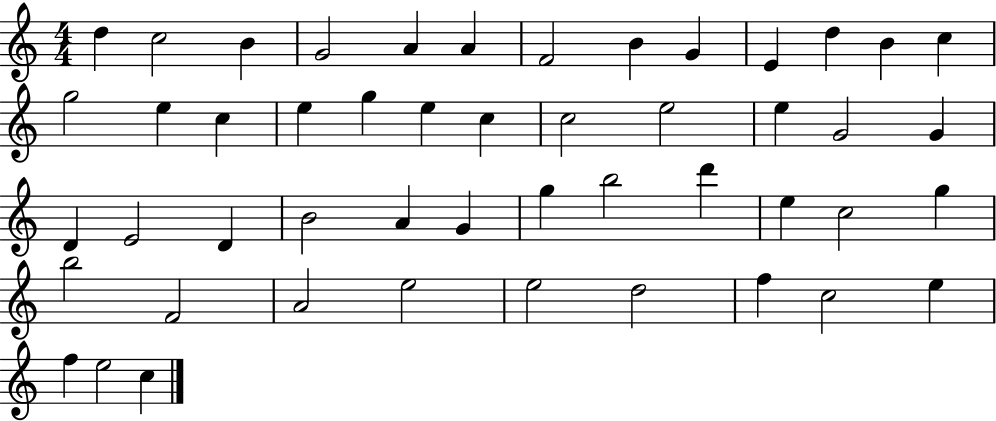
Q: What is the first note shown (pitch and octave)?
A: D5